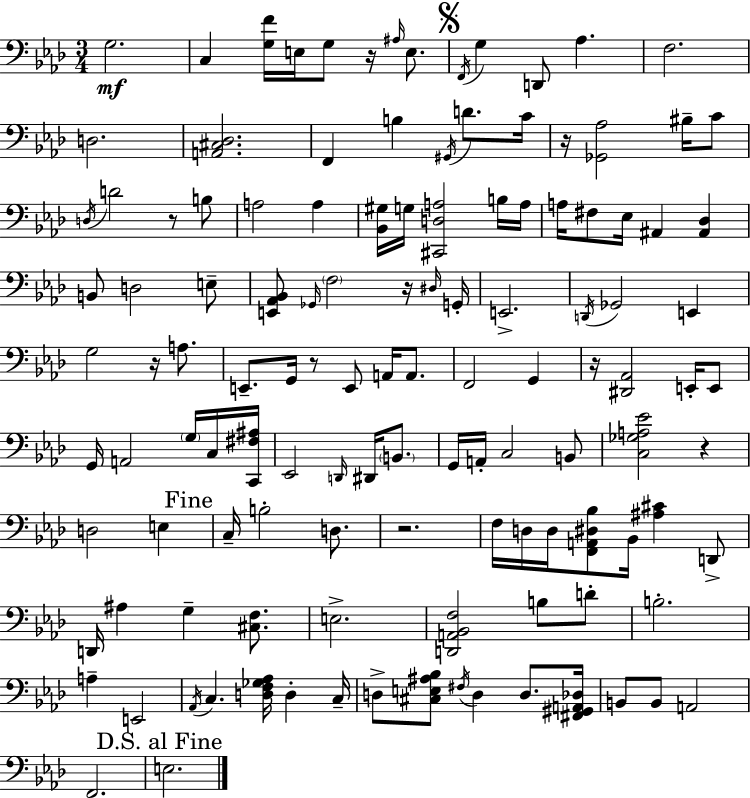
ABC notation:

X:1
T:
M:3/4
L:1/8
K:Ab clef=bass
!mf!G,6 | C,2 [G,F]/2 =E,/2 G, z/2 {^A,/2} =E,3/2 !segno!| {/F,,/2} G,2 =D,, A,3 | F,6 |
=D,6 | [=A,,^C,D,]6 | F,,2 =B,2 {/^G,,/2} =D3/2 C/2 | z/2 [_G,,A,]4 !tenuto!^B,/2 C |
{/=D,/2} =D4 z =B, | =A,4 =A,2 | [B,,^G,]/2 =G,/2 [^C,,=D,=A,]4 =B,/2 =A,/2 | =A,/2 ^F, E,/2 ^A,,2 [^A,,D,]2 |
=B,, =D,4 !tenuto!=E, | [=E,,A,,B,,] {_G,,/2} F,4 z/2 {^D,/2} .=G,,/2 | !accent!=E,,6 | {/=D,,/2} _G,,4 =E,,2 |
G,4 z/2 =A,3/2 | !tenuto!=E,,3/2 G,,/2 z =E,, =A,,/2 =A,,3/2 | F,,4 G,,2 | z/2 [^D,,A,,]4 .=E,,/2 =E,, |
G,,/2 =A,,4 G,/2 C,/2 [C,,^F,^A,]/2 | E,,4 {=D,,/2} ^D,,/2 =B,,3/2 | G,,/2 .=A,,/2 C,4 =B,, | [C,_G,=A,E]4 z2 |
=D,4 =E,2 "^Fine"| !tenuto!C,/2 .=B,4 =D,3/2 | z6 | F,/2 =D,/2 =D,/2 [F,,=A,,^D,B,] B,,/2 [^A,^C]2 !accent!=D,, |
=D,,/2 ^A,2 !tenuto!G,2 [^C,F,]3/2 | !accent!=E,6 | [=D,,=A,,B,,F,]4 =B, .=D | .=B,6 |
!tenuto!=A,2 =E,,4 | {/A,,/2} C,3 [=D,F,_G,A,]/2 .=D,2 !tenuto!C,/2 | !accent!=D, [^C,=E,^A,B,] {/^F,/2} =D,2 =D,3/2 [^F,,^G,,=A,,_D,]/2 | =B,, =B,, =A,,4 |
F,,6 | =E,6 "^D.S. al Fine"|]